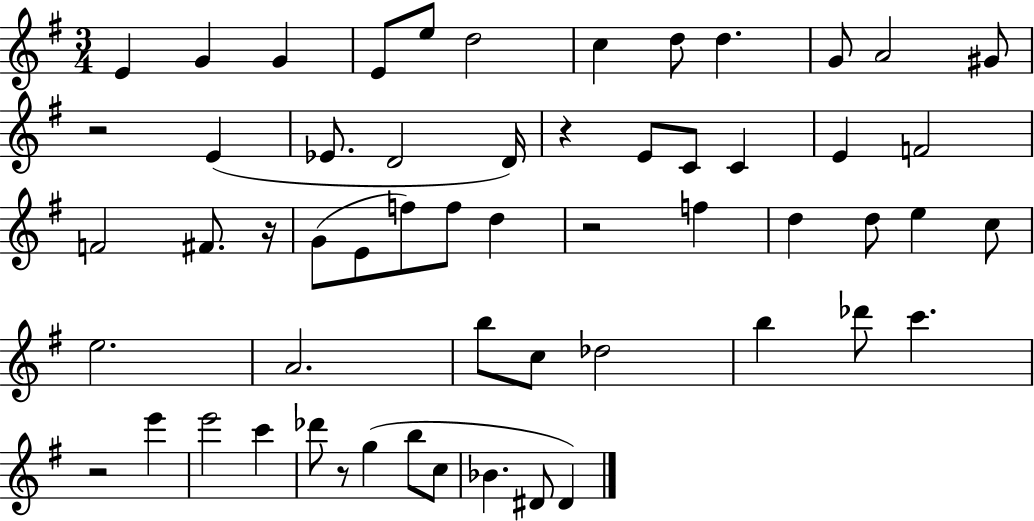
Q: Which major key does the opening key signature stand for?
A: G major